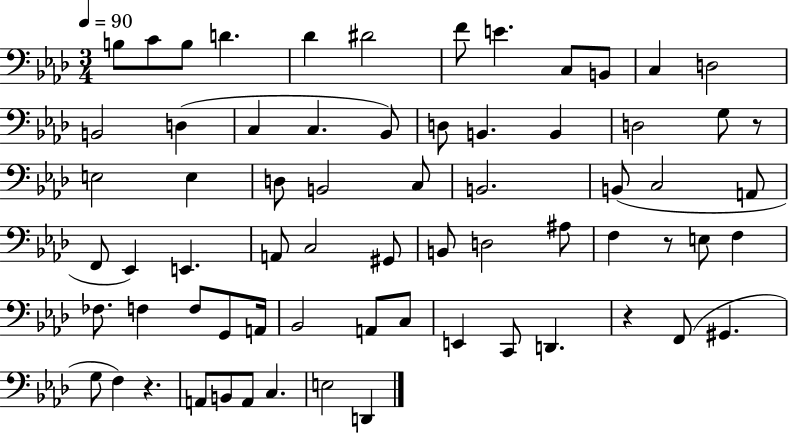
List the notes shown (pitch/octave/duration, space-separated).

B3/e C4/e B3/e D4/q. Db4/q D#4/h F4/e E4/q. C3/e B2/e C3/q D3/h B2/h D3/q C3/q C3/q. Bb2/e D3/e B2/q. B2/q D3/h G3/e R/e E3/h E3/q D3/e B2/h C3/e B2/h. B2/e C3/h A2/e F2/e Eb2/q E2/q. A2/e C3/h G#2/e B2/e D3/h A#3/e F3/q R/e E3/e F3/q Fb3/e. F3/q F3/e G2/e A2/s Bb2/h A2/e C3/e E2/q C2/e D2/q. R/q F2/e G#2/q. G3/e F3/q R/q. A2/e B2/e A2/e C3/q. E3/h D2/q